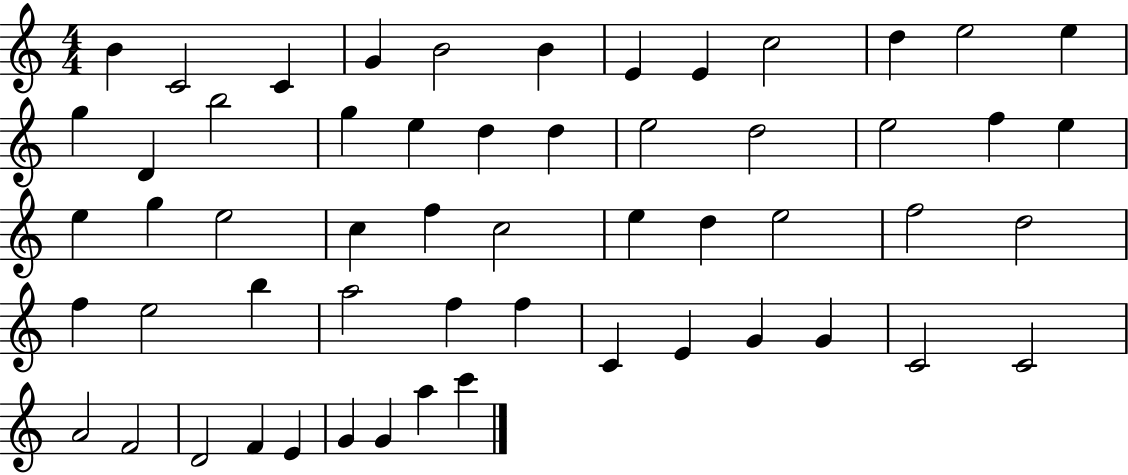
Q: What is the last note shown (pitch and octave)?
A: C6